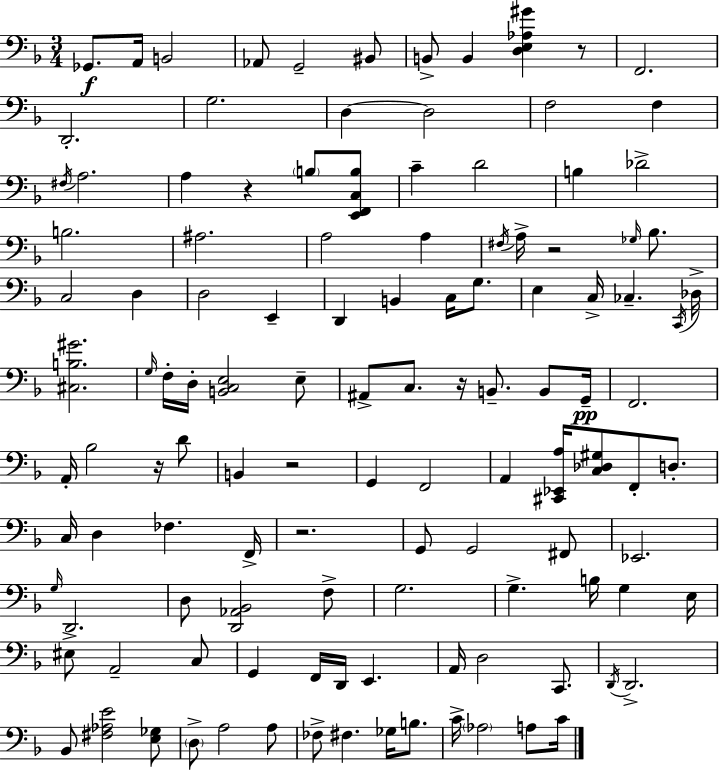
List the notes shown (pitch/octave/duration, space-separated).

Gb2/e. A2/s B2/h Ab2/e G2/h B#2/e B2/e B2/q [D3,E3,Ab3,G#4]/q R/e F2/h. D2/h. G3/h. D3/q D3/h F3/h F3/q {F#3/s} A3/h. A3/q R/q B3/e [E2,F2,C3,B3]/e C4/q D4/h B3/q Db4/h B3/h. A#3/h. A3/h A3/q {F#3/s} A3/s R/h {Gb3/s} Bb3/e. C3/h D3/q D3/h E2/q D2/q B2/q C3/s G3/e. E3/q C3/s Cb3/q. {C2/s} Db3/s [C#3,B3,G#4]/h. {G3/s} F3/s D3/s [B2,C3,E3]/h E3/e A#2/e C3/e. R/s B2/e. B2/e G2/s F2/h. A2/s Bb3/h R/s D4/e B2/q R/h G2/q F2/h A2/q [C#2,Eb2,A3]/s [C3,Db3,G#3]/e F2/e D3/e. C3/s D3/q Fb3/q. F2/s R/h. G2/e G2/h F#2/e Eb2/h. {G3/s} D2/h. D3/e [D2,Ab2,Bb2]/h F3/e G3/h. G3/q. B3/s G3/q E3/s E#3/e A2/h C3/e G2/q F2/s D2/s E2/q. A2/s D3/h C2/e. {D2/s} D2/h. Bb2/e [F#3,Ab3,E4]/h [E3,Gb3]/e D3/e A3/h A3/e Fb3/e F#3/q. Gb3/s B3/e. C4/s Ab3/h A3/e C4/s